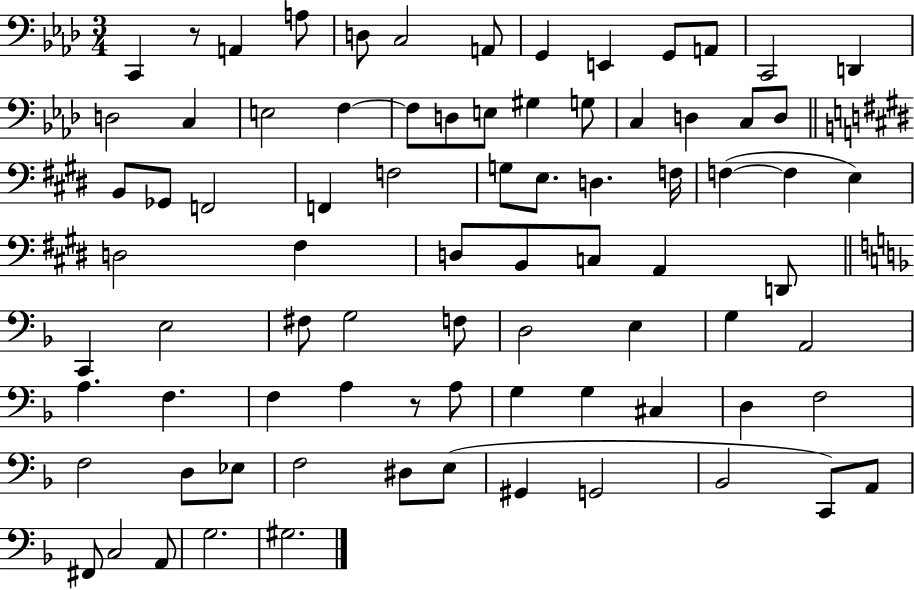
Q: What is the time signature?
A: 3/4